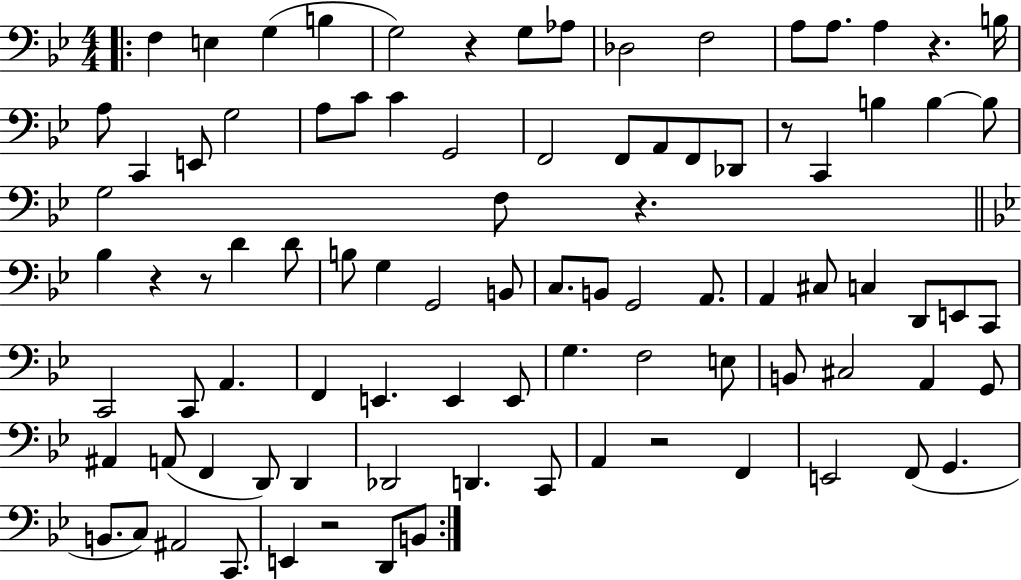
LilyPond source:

{
  \clef bass
  \numericTimeSignature
  \time 4/4
  \key bes \major
  \repeat volta 2 { \bar ".|:" f4 e4 g4( b4 | g2) r4 g8 aes8 | des2 f2 | a8 a8. a4 r4. b16 | \break a8 c,4 e,8 g2 | a8 c'8 c'4 g,2 | f,2 f,8 a,8 f,8 des,8 | r8 c,4 b4 b4~ b8 | \break g2 f8 r4. | \bar "||" \break \key bes \major bes4 r4 r8 d'4 d'8 | b8 g4 g,2 b,8 | c8. b,8 g,2 a,8. | a,4 cis8 c4 d,8 e,8 c,8 | \break c,2 c,8 a,4. | f,4 e,4. e,4 e,8 | g4. f2 e8 | b,8 cis2 a,4 g,8 | \break ais,4 a,8( f,4 d,8) d,4 | des,2 d,4. c,8 | a,4 r2 f,4 | e,2 f,8( g,4. | \break b,8. c8) ais,2 c,8. | e,4 r2 d,8 b,8 | }
}